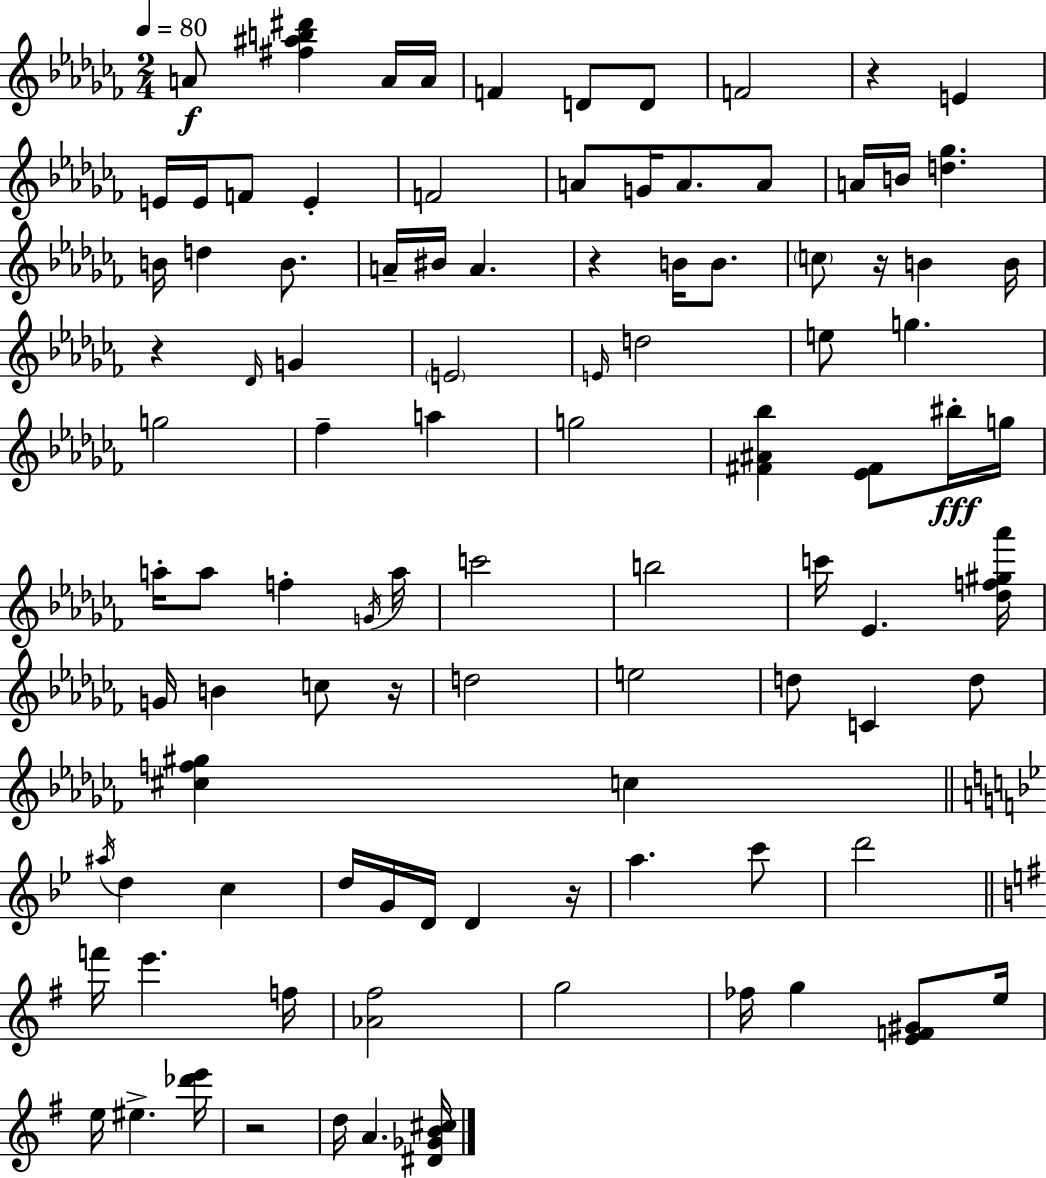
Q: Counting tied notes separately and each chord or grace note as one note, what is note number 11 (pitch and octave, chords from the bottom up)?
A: E4